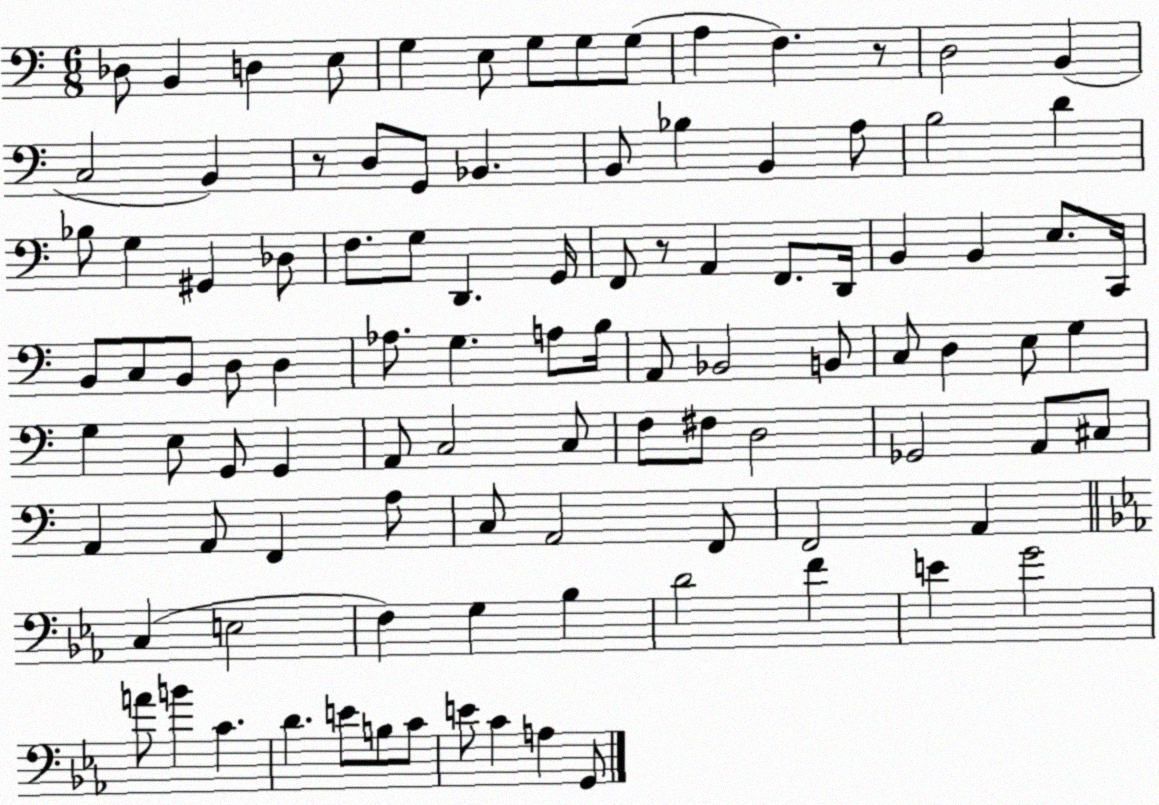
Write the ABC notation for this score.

X:1
T:
M:6/8
L:1/8
K:C clef=bass
_D, B,,2 =D,2 E, | G,2 E, G, G, (G, | A,2 F,3) z | D,4 (B,,2 |
C,4 B,,2) | z D, G,, _B,,3 | B,, _B,2 =B,,2 A, | B,4 D2 |
_B, G,2 ^G,,2 _D, | F,3/2 G, D,,3 G,,/2 | F,, z A,,2 F,,3/2 D,,/2 | B,,2 B,,2 E,3/2 C,,/2 |
B,, C, B,, D, D,2 | _A,3/2 G,3 =A, B,/2 | A,, _B,,4 =B,, | C, D,2 E, G,2 |
G,2 E, G,, G,,2 | A,, C,4 C, | F, ^F, D,4 | _G,,4 A,, ^C, |
A,,2 A,, F,,2 A, | C, A,,4 F,, | F,,4 A,,2 ||
K:Cm clef=bass
(C,2 =E,4 | F,2) G,2 B,2 | D4 F2 | =E2 G4 |
=A =B2 C3 | D3 =E =B, C | =E C2 =A,2 G,, |]